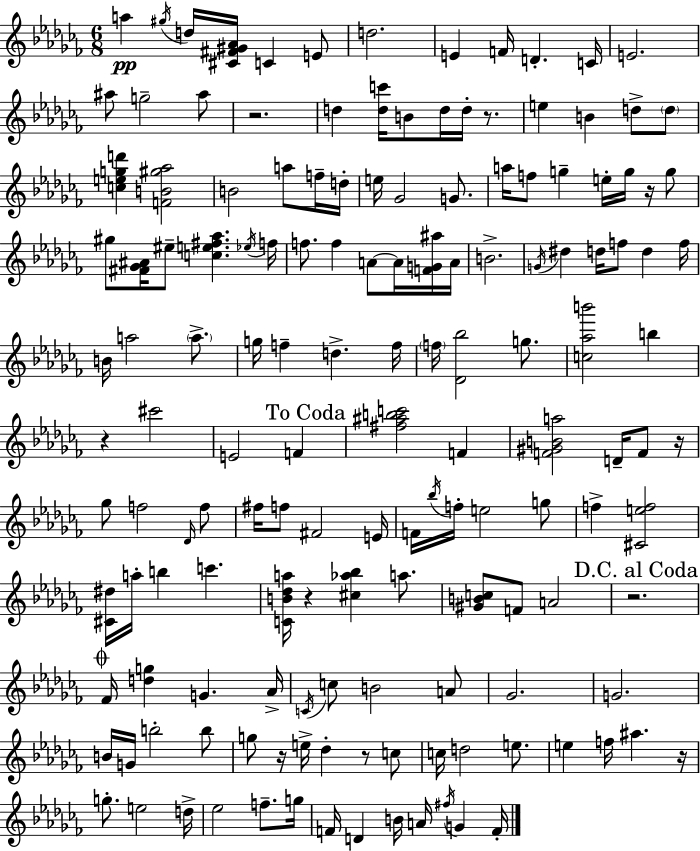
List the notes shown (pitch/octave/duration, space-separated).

A5/q {G#5/s} D5/s [C#4,F#4,G#4,Ab4]/s C4/q E4/e D5/h. E4/q F4/s D4/q. C4/s E4/h. A#5/e G5/h A#5/e R/h. D5/q [D5,C6]/s B4/e D5/s D5/s R/e. E5/q B4/q D5/e D5/e [C5,E5,G5,D6]/q [F4,B4,G#5,Ab5]/h B4/h A5/e F5/s D5/s E5/s Gb4/h G4/e. A5/s F5/e G5/q E5/s G5/s R/s G5/e G#5/e [F#4,Gb4,A#4]/s E#5/e [C5,E5,F#5,Ab5]/q. {Eb5/s} F5/s F5/e. F5/q A4/e A4/s [F4,G4,A#5]/s A4/s B4/h. {G4/s} D#5/q D5/s F5/e D5/q F5/s B4/s A5/h A5/e. G5/s F5/q D5/q. F5/s F5/s [Db4,Bb5]/h G5/e. [C5,Ab5,B6]/h B5/q R/q C#6/h E4/h F4/q [F#5,A#5,B5,C6]/h F4/q [F4,G#4,B4,A5]/h D4/s F4/e R/s Gb5/e F5/h {Db4/s} F5/e F#5/s F5/e F#4/h E4/s F4/s {Bb5/s} F5/s E5/h G5/e F5/q [C#4,E5,F5]/h [C#4,D#5]/s A5/s B5/q C6/q. [C4,B4,Db5,A5]/s R/q [C#5,Ab5,Bb5]/q A5/e. [G#4,B4,C5]/e F4/e A4/h R/h. Fb4/s [D5,G5]/q G4/q. Ab4/s {C4/s} C5/e B4/h A4/e Gb4/h. G4/h. B4/s G4/s B5/h B5/e G5/e R/s E5/s Db5/q R/e C5/e C5/s D5/h E5/e. E5/q F5/s A#5/q. R/s G5/e. E5/h D5/s Eb5/h F5/e. G5/s F4/s D4/q B4/s A4/s {F#5/s} G4/q F4/s